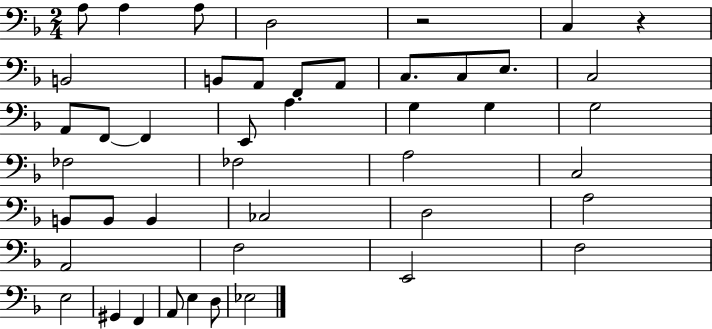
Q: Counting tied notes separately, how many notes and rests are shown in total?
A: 45